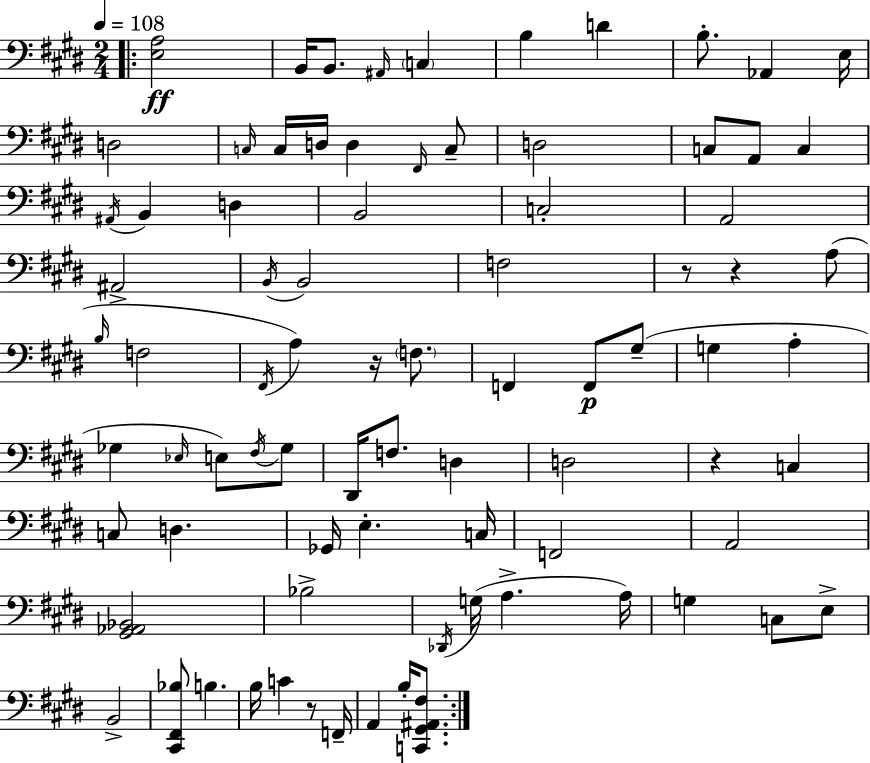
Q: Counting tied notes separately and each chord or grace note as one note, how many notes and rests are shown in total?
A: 82